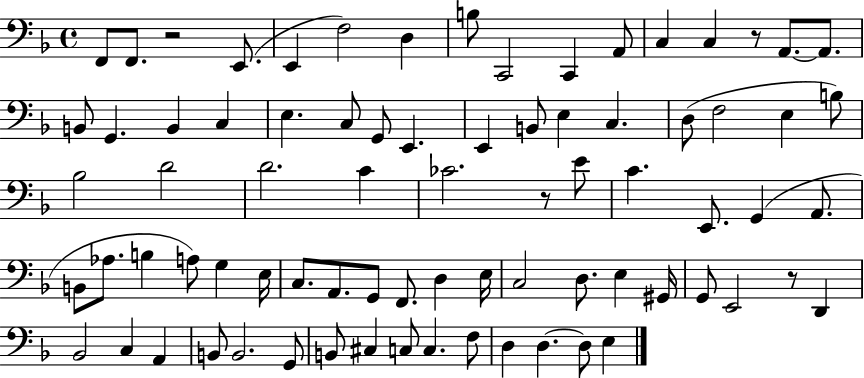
F2/e F2/e. R/h E2/e. E2/q F3/h D3/q B3/e C2/h C2/q A2/e C3/q C3/q R/e A2/e. A2/e. B2/e G2/q. B2/q C3/q E3/q. C3/e G2/e E2/q. E2/q B2/e E3/q C3/q. D3/e F3/h E3/q B3/e Bb3/h D4/h D4/h. C4/q Cb4/h. R/e E4/e C4/q. E2/e. G2/q A2/e. B2/e Ab3/e. B3/q A3/e G3/q E3/s C3/e. A2/e. G2/e F2/e. D3/q E3/s C3/h D3/e. E3/q G#2/s G2/e E2/h R/e D2/q Bb2/h C3/q A2/q B2/e B2/h. G2/e B2/e C#3/q C3/e C3/q. F3/e D3/q D3/q. D3/e E3/q